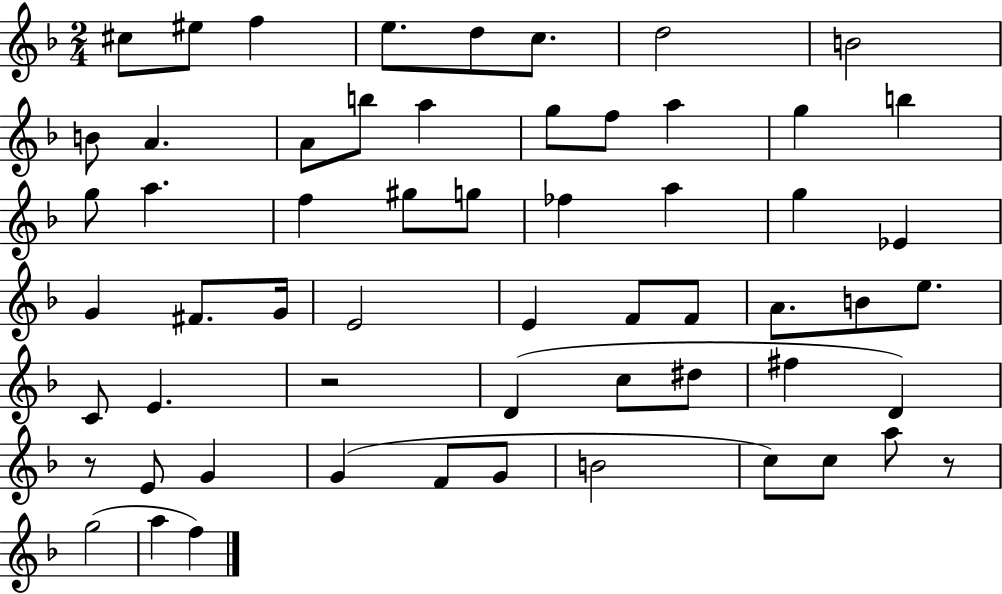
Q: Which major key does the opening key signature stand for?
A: F major